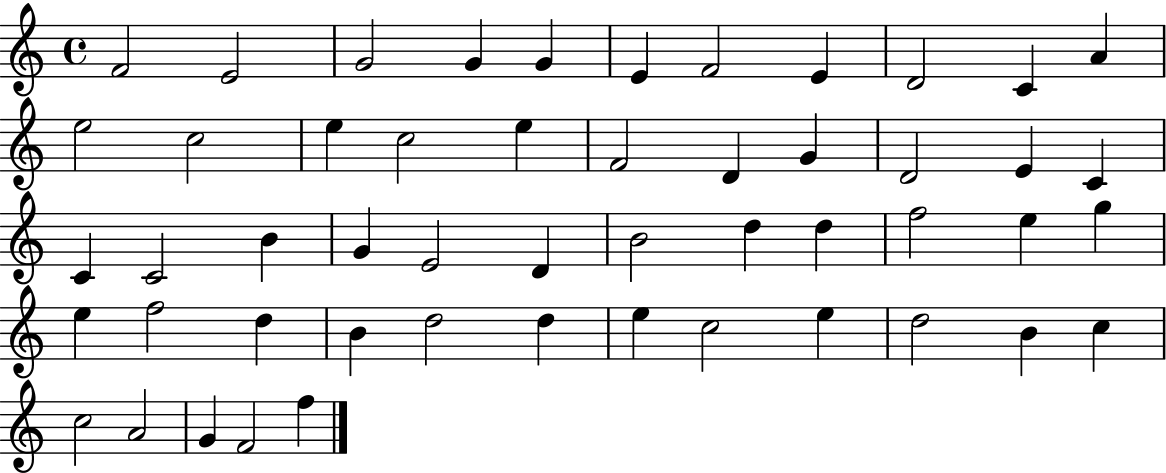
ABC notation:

X:1
T:
M:C
L:1/8
K:C
F4 E4 | G4 G2 G2 | E2 F4 E2 | D4 C2 A2 |
e4 c4 | e2 c4 e2 | F4 D2 G2 | D4 E2 C2 |
C2 C4 B2 | G2 E4 D2 | B4 d2 d2 | f4 e2 g2 |
e2 f4 d2 | B2 d4 d2 | e2 c4 e2 | d4 B2 c2 |
c4 A4 | G2 F4 f2 |]